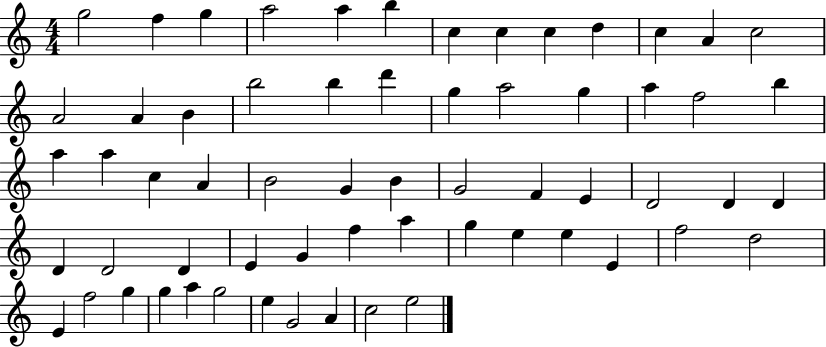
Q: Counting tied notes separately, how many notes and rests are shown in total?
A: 62